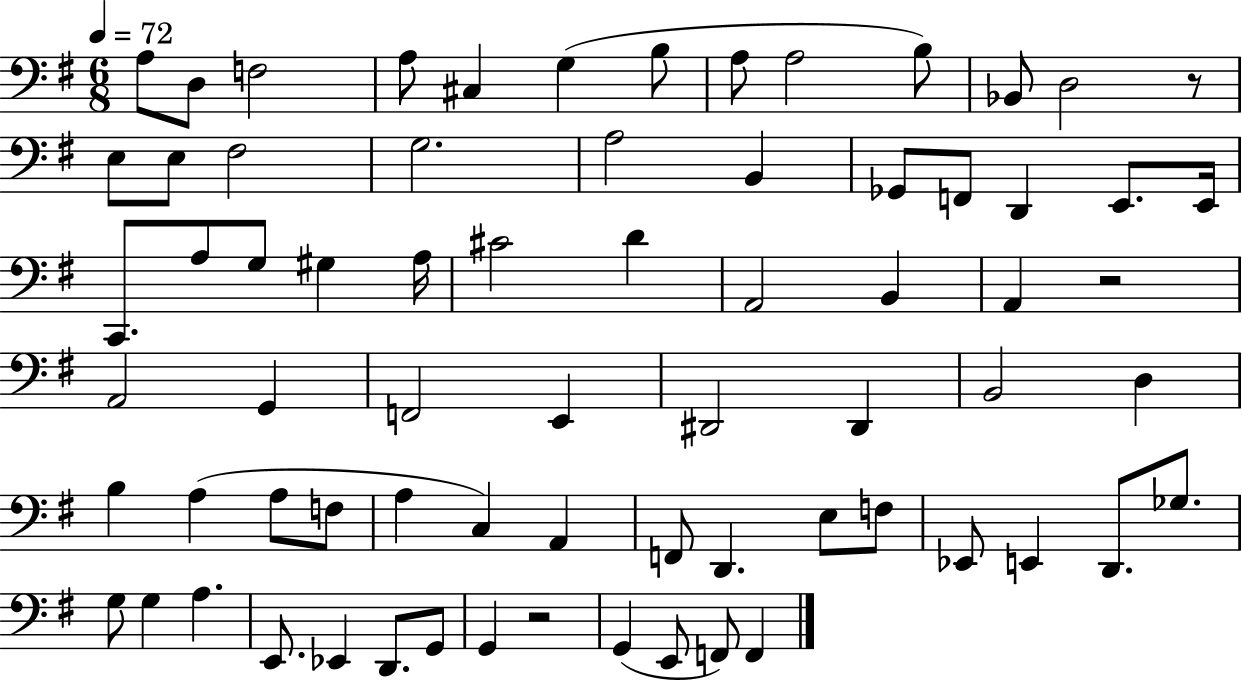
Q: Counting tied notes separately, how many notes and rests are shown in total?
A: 71